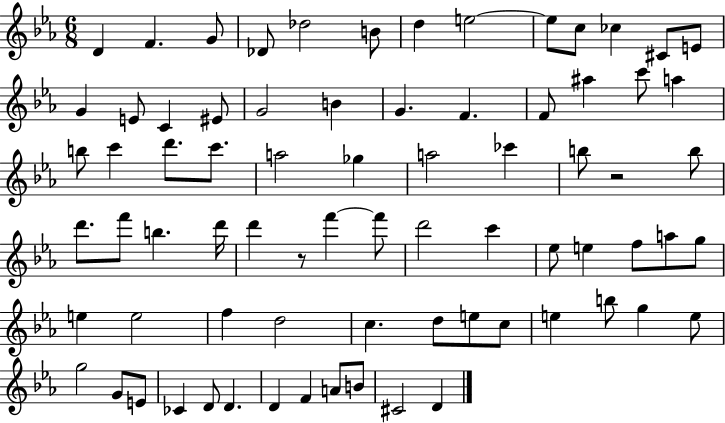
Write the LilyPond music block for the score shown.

{
  \clef treble
  \numericTimeSignature
  \time 6/8
  \key ees \major
  d'4 f'4. g'8 | des'8 des''2 b'8 | d''4 e''2~ | e''8 c''8 ces''4 cis'8 e'8 | \break g'4 e'8 c'4 eis'8 | g'2 b'4 | g'4. f'4. | f'8 ais''4 c'''8 a''4 | \break b''8 c'''4 d'''8. c'''8. | a''2 ges''4 | a''2 ces'''4 | b''8 r2 b''8 | \break d'''8. f'''8 b''4. d'''16 | d'''4 r8 f'''4~ f'''8 | d'''2 c'''4 | ees''8 e''4 f''8 a''8 g''8 | \break e''4 e''2 | f''4 d''2 | c''4. d''8 e''8 c''8 | e''4 b''8 g''4 e''8 | \break g''2 g'8 e'8 | ces'4 d'8 d'4. | d'4 f'4 a'8 b'8 | cis'2 d'4 | \break \bar "|."
}